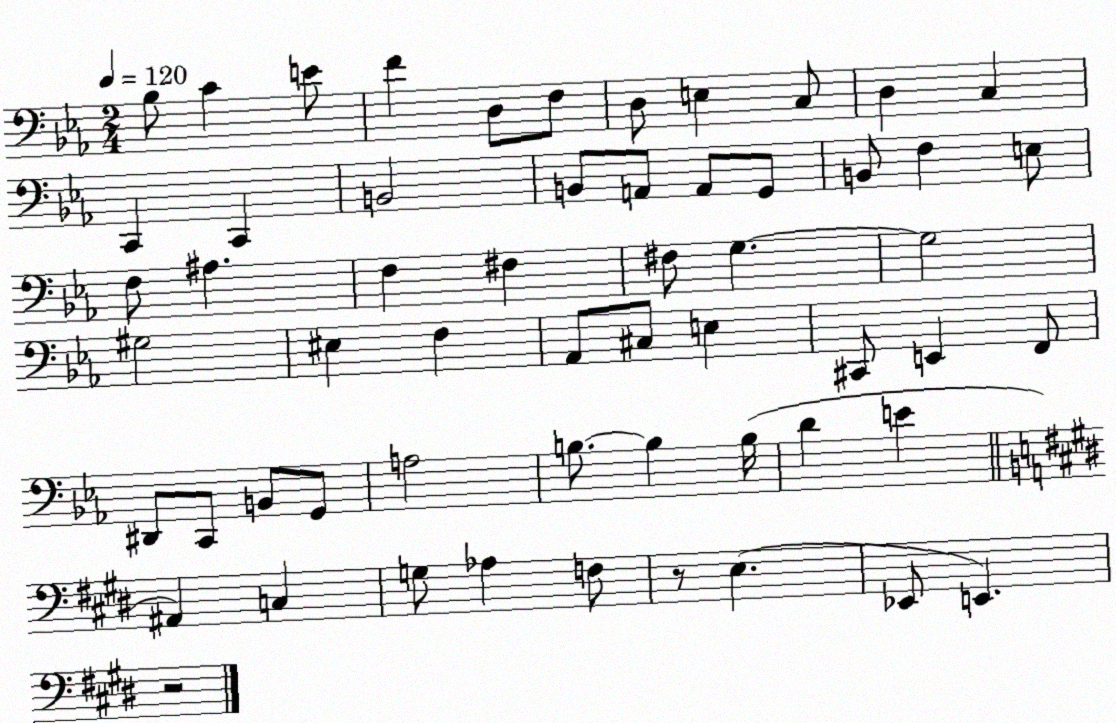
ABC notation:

X:1
T:
M:2/4
L:1/8
Q:1/4=120
K:Eb clef=bass
B, C2 =E | F2 D, F, | D, =E,2 C, | D,2 C,2 |
C,,2 C,,2 | =B,,4 | =B,, =A,, =A,, G,, | =B,, F,2 =E, |
F, ^A,3 | F,2 ^F,2 | ^F, G,3- | G,4 |
^G,4 | ^E,2 F,2 | A,, ^C, =E,2 | ^C,, =E,,2 F,, |
^D,, C,, =B,, G,, | =A,4 | =B,3/2- =B,2 (=B,/2 | D2 =E2 ||
K:E clef=bass
^A,,2) =C,2 | =G, _A,2 =F, | z (E,3 | _E,, =E,,3) |
z4 |]